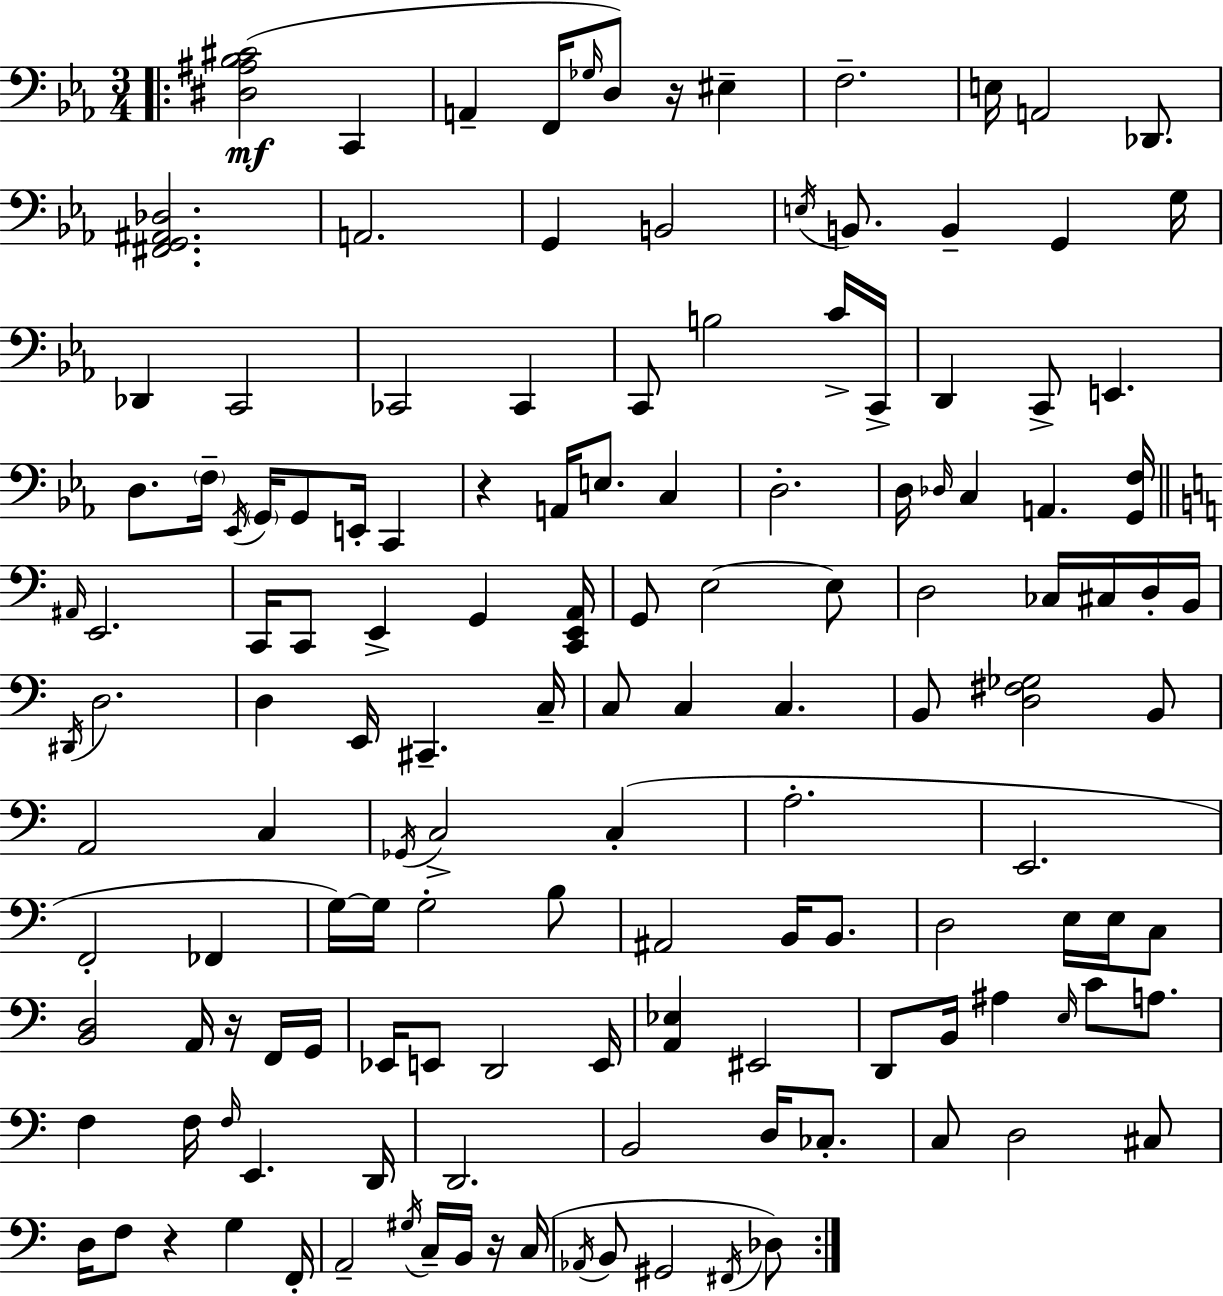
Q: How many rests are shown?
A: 5